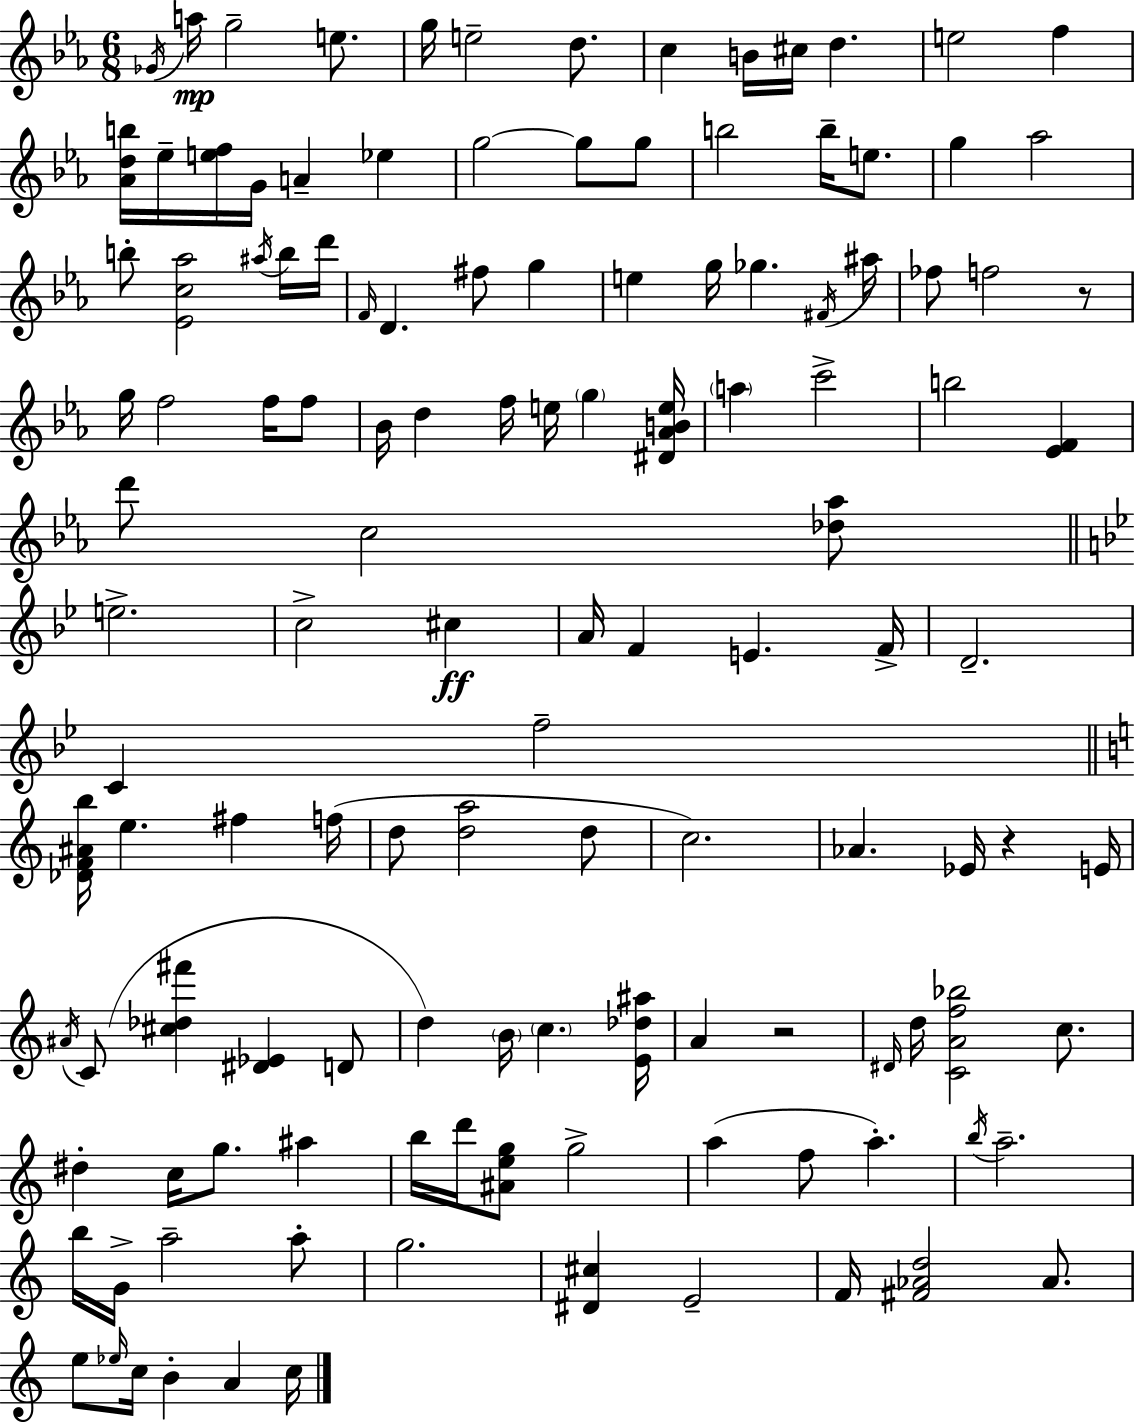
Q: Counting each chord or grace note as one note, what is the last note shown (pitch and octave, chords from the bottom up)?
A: C5